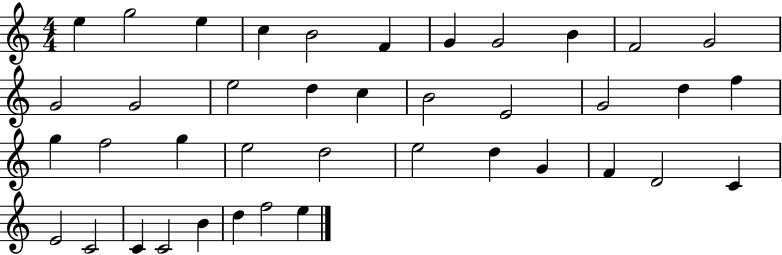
E5/q G5/h E5/q C5/q B4/h F4/q G4/q G4/h B4/q F4/h G4/h G4/h G4/h E5/h D5/q C5/q B4/h E4/h G4/h D5/q F5/q G5/q F5/h G5/q E5/h D5/h E5/h D5/q G4/q F4/q D4/h C4/q E4/h C4/h C4/q C4/h B4/q D5/q F5/h E5/q